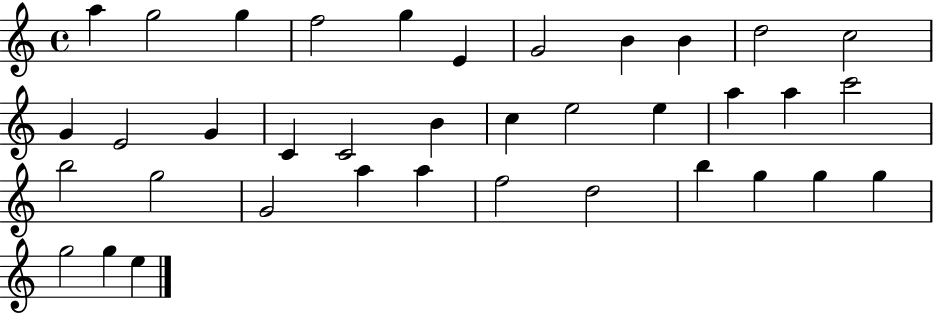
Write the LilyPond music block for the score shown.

{
  \clef treble
  \time 4/4
  \defaultTimeSignature
  \key c \major
  a''4 g''2 g''4 | f''2 g''4 e'4 | g'2 b'4 b'4 | d''2 c''2 | \break g'4 e'2 g'4 | c'4 c'2 b'4 | c''4 e''2 e''4 | a''4 a''4 c'''2 | \break b''2 g''2 | g'2 a''4 a''4 | f''2 d''2 | b''4 g''4 g''4 g''4 | \break g''2 g''4 e''4 | \bar "|."
}